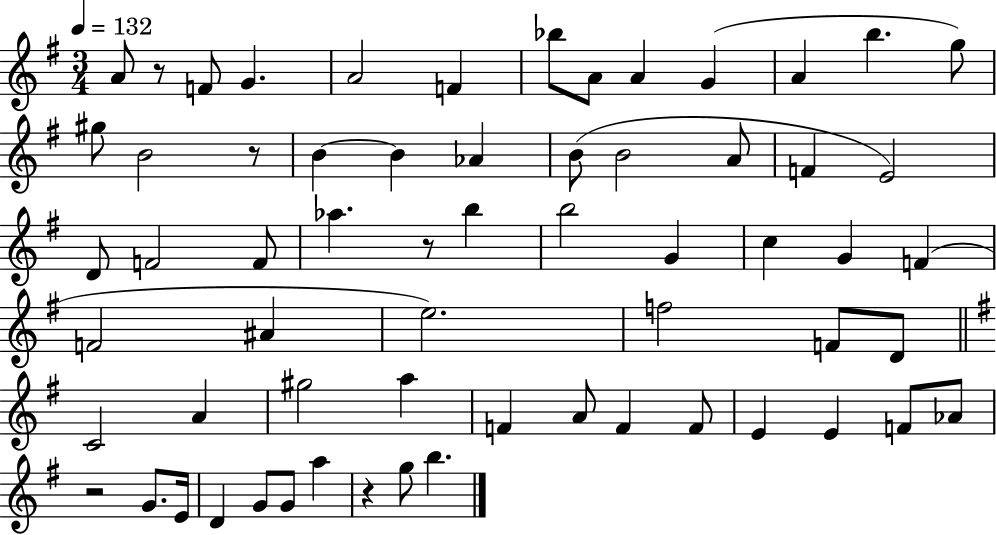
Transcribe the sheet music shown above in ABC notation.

X:1
T:
M:3/4
L:1/8
Q:1/4=132
K:G
A z =F G3 | A4 =F2 | _b A A2 (G2 | A2 b3 g) |
^g B4 z | B2- B2 _A2 | (B B4 A | =F2 E4) |
D =F4 =F | _a3 z b2 | b4 G2 | c2 G2 (=F2 |
=F4 ^A2 | e6) | =f4 =F D ||
K:Em
C4 A2 | ^g4 a2 | =F2 A =F2 =F | E2 E2 =F _A |
z4 G3/2 E/2 | D2 G G a2 | z2 g b3 |]